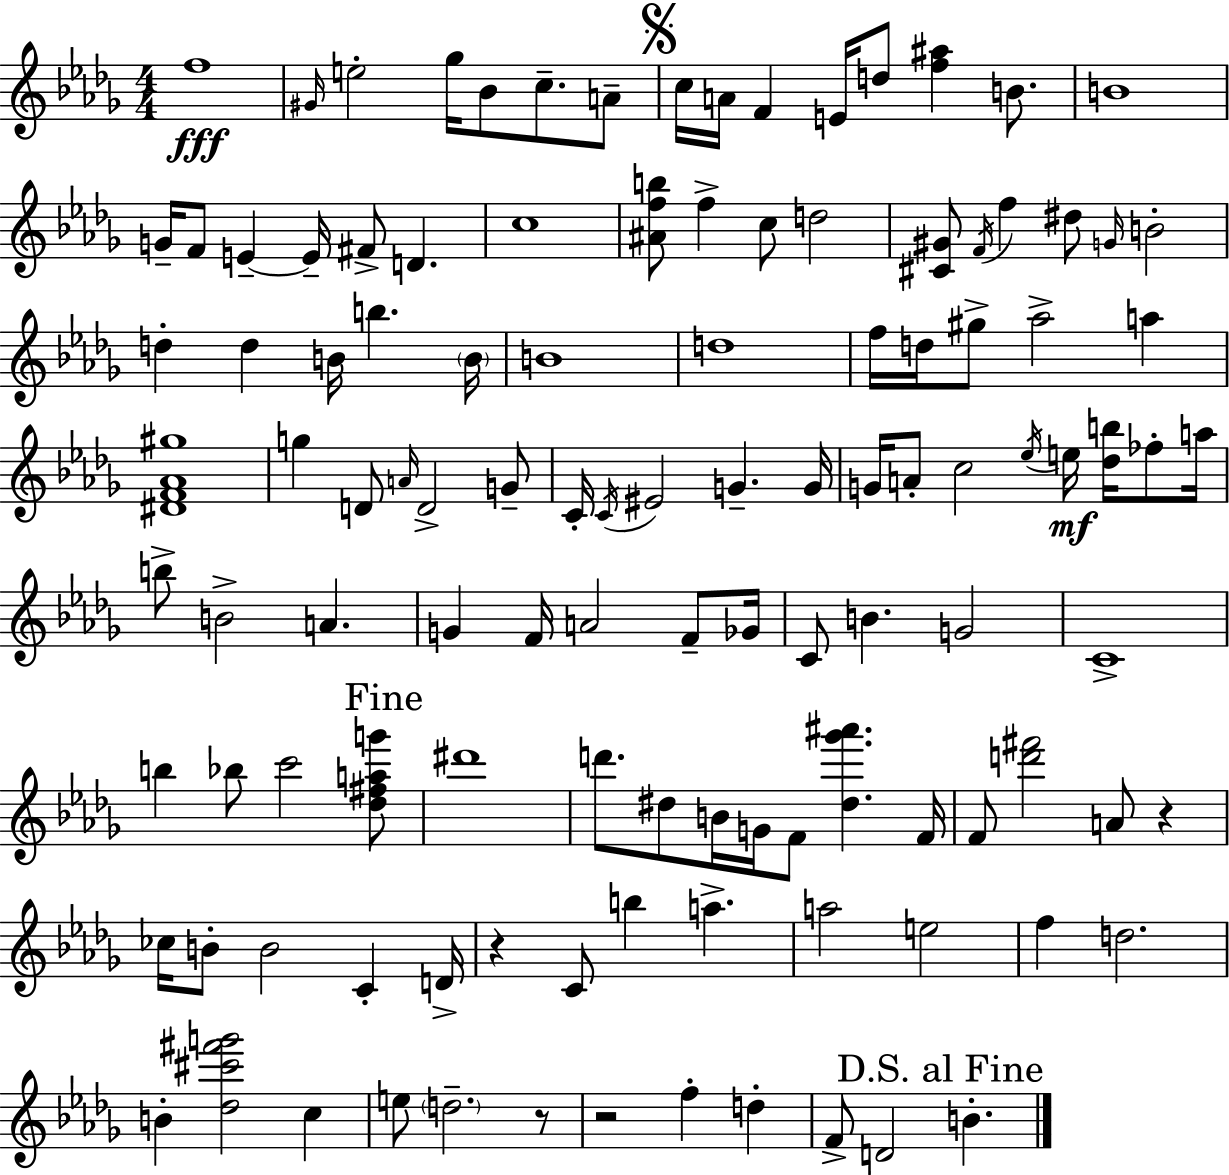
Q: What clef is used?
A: treble